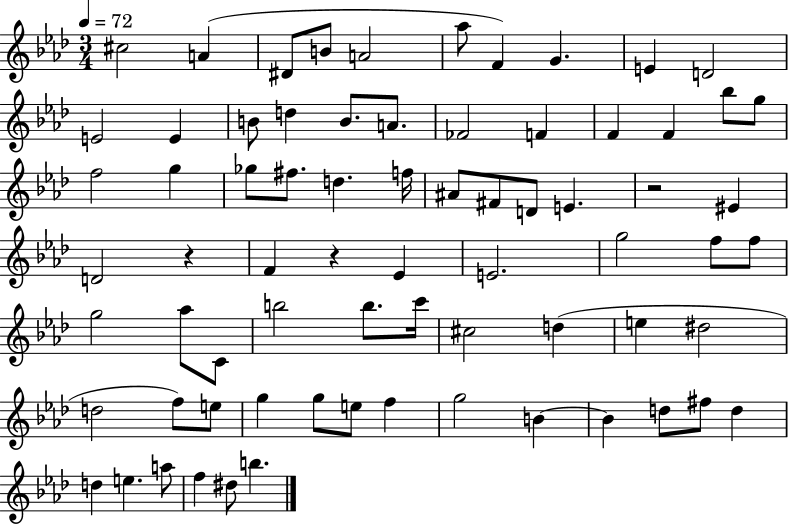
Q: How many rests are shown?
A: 3